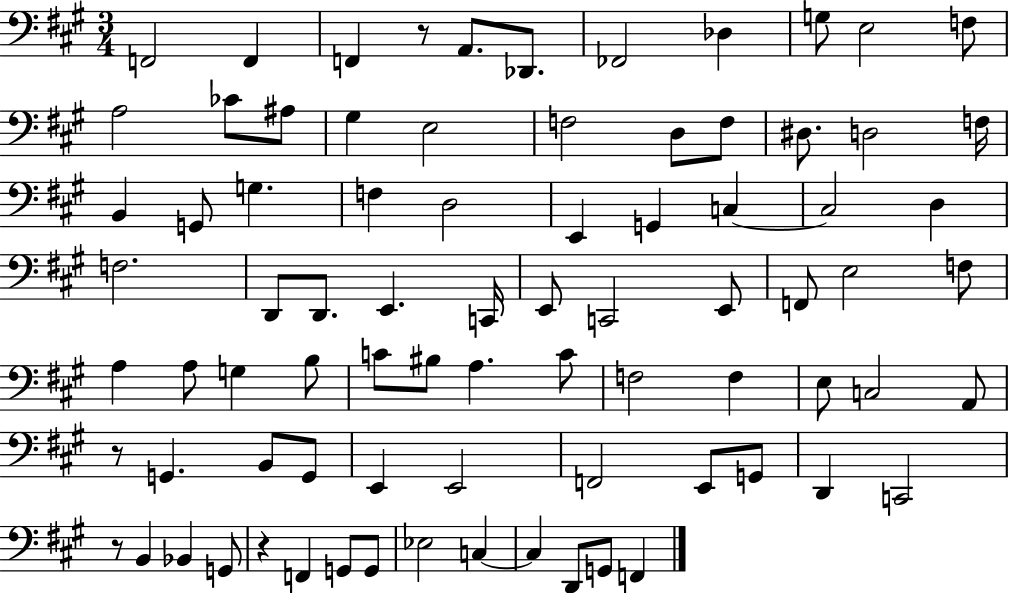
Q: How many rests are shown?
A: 4